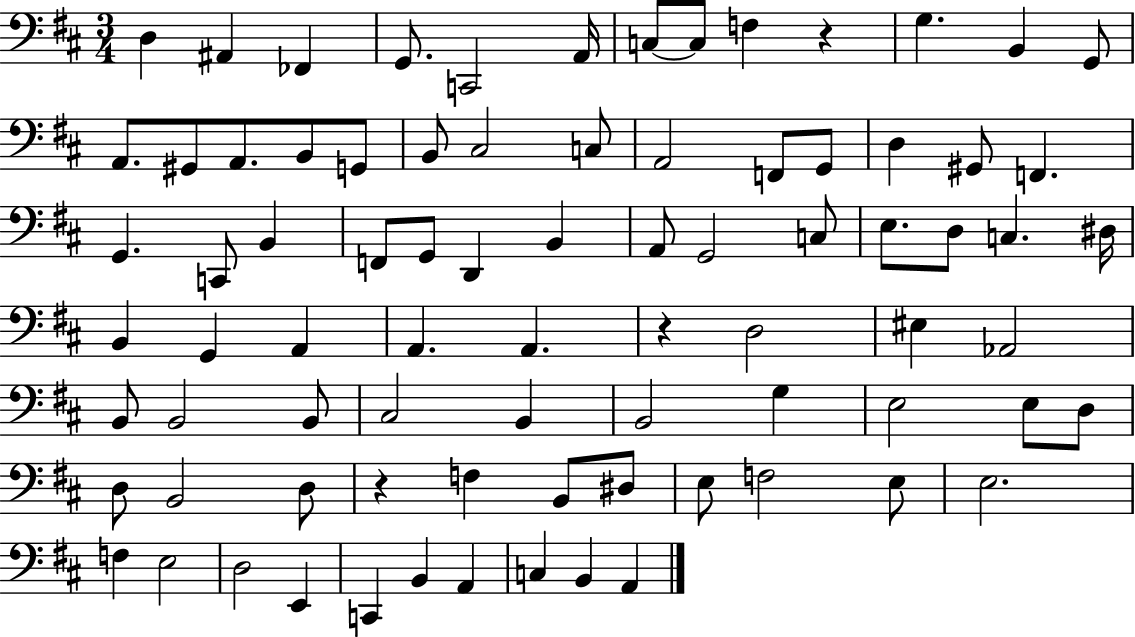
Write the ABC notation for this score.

X:1
T:
M:3/4
L:1/8
K:D clef=bass
D,2 ^A,,2 _F,,2 | G,,3/2 =C,,4 A,,/2 | =C,- =C, =F,2 z2 | G,3 B,,2 G,, |
A,,3/2 ^G,, A,,3/2 B,, =G,, | B,, C,4 =C, | A,,4 =F,, G,, | D,2 ^G,, =F,,3 |
G,,3 =C,, B,,2 | =F,, G,, D,,2 B,,2 | A,, G,,4 =C, | E,3/2 D, =C,3 ^D,/2 |
B,,2 G,,2 A,,2 | A,,3 A,,3 | z2 D,4 | ^E,2 _A,,4 |
B,, B,,4 B,, | C,4 B,,2 | B,,4 G,2 | E,4 E, D, |
D, B,,4 D, | z2 =F,2 B,, ^D, | E, =F,4 E, | E,6 |
=F,2 E,4 | D,4 E,,2 | =C,,2 B,,2 A,,2 | =C,2 B,,2 A,,2 |]